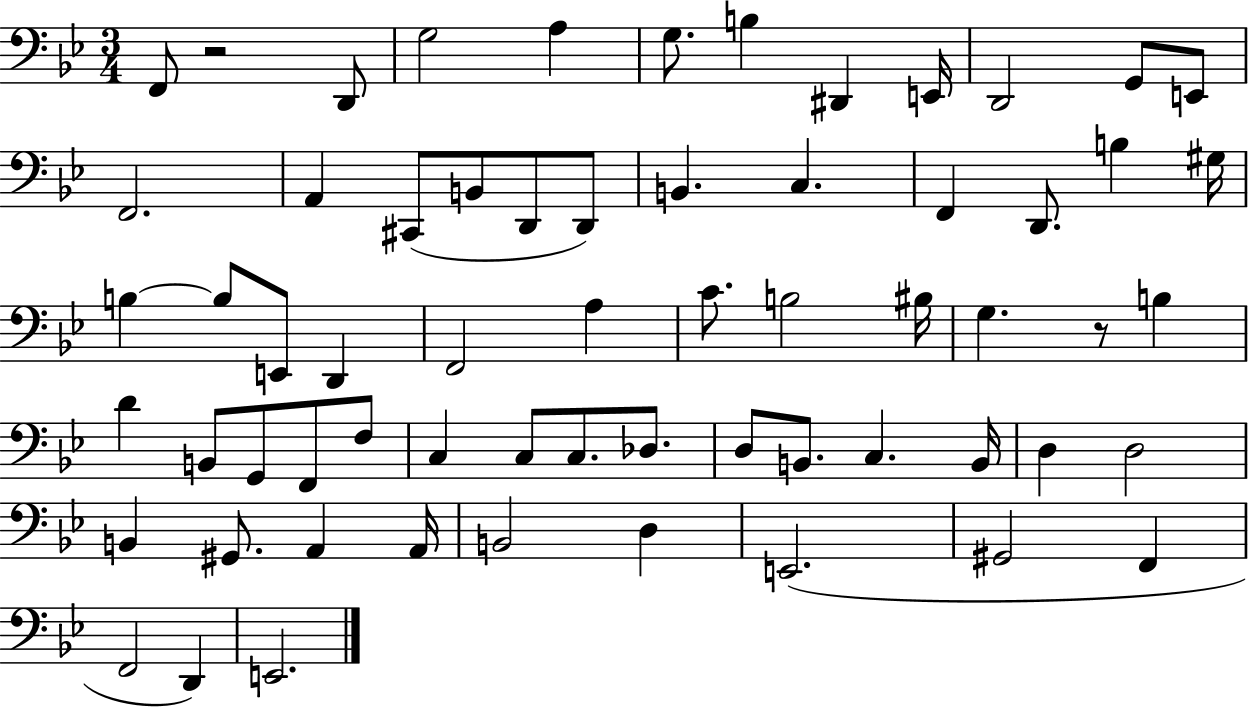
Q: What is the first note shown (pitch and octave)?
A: F2